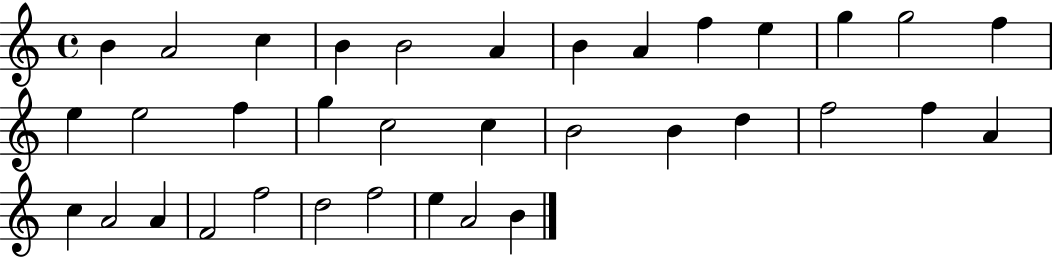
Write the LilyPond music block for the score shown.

{
  \clef treble
  \time 4/4
  \defaultTimeSignature
  \key c \major
  b'4 a'2 c''4 | b'4 b'2 a'4 | b'4 a'4 f''4 e''4 | g''4 g''2 f''4 | \break e''4 e''2 f''4 | g''4 c''2 c''4 | b'2 b'4 d''4 | f''2 f''4 a'4 | \break c''4 a'2 a'4 | f'2 f''2 | d''2 f''2 | e''4 a'2 b'4 | \break \bar "|."
}